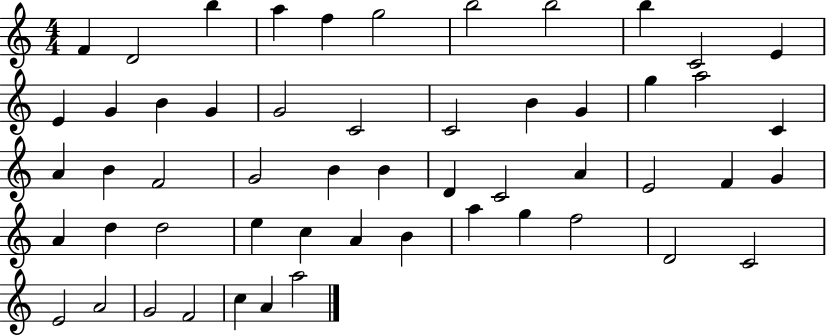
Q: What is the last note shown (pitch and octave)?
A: A5